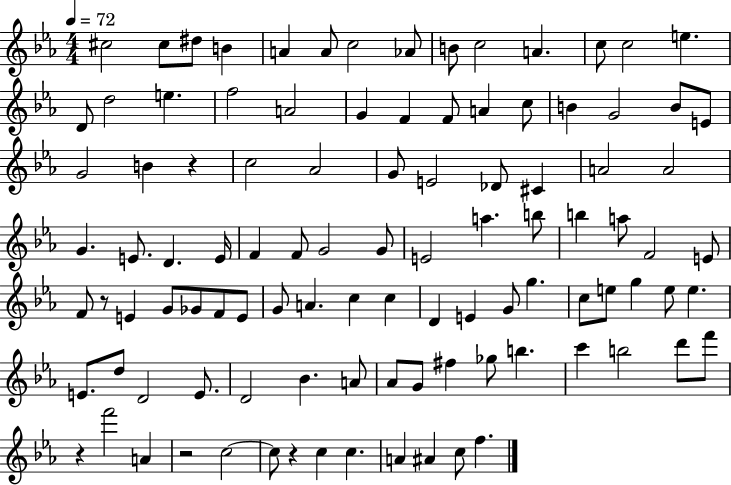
C#5/h C#5/e D#5/e B4/q A4/q A4/e C5/h Ab4/e B4/e C5/h A4/q. C5/e C5/h E5/q. D4/e D5/h E5/q. F5/h A4/h G4/q F4/q F4/e A4/q C5/e B4/q G4/h B4/e E4/e G4/h B4/q R/q C5/h Ab4/h G4/e E4/h Db4/e C#4/q A4/h A4/h G4/q. E4/e. D4/q. E4/s F4/q F4/e G4/h G4/e E4/h A5/q. B5/e B5/q A5/e F4/h E4/e F4/e R/e E4/q G4/e Gb4/e F4/e E4/e G4/e A4/q. C5/q C5/q D4/q E4/q G4/e G5/q. C5/e E5/e G5/q E5/e E5/q. E4/e. D5/e D4/h E4/e. D4/h Bb4/q. A4/e Ab4/e G4/e F#5/q Gb5/e B5/q. C6/q B5/h D6/e F6/e R/q F6/h A4/q R/h C5/h C5/e R/q C5/q C5/q. A4/q A#4/q C5/e F5/q.